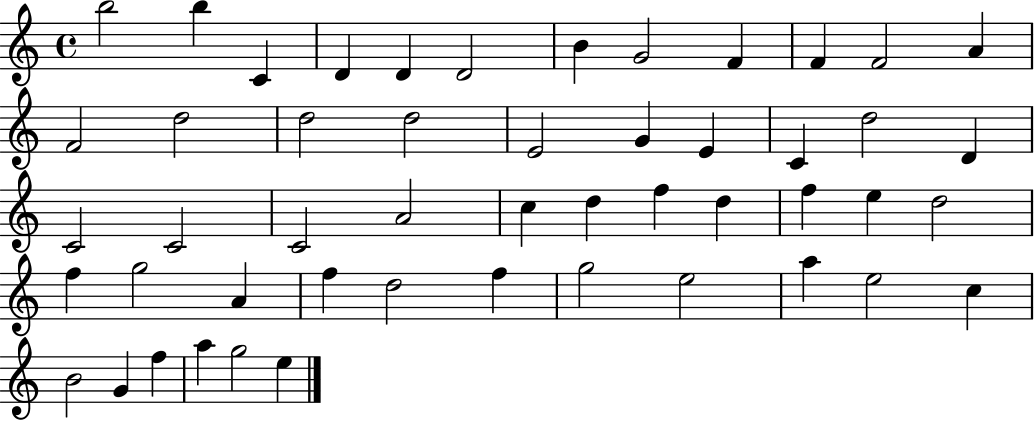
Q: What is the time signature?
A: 4/4